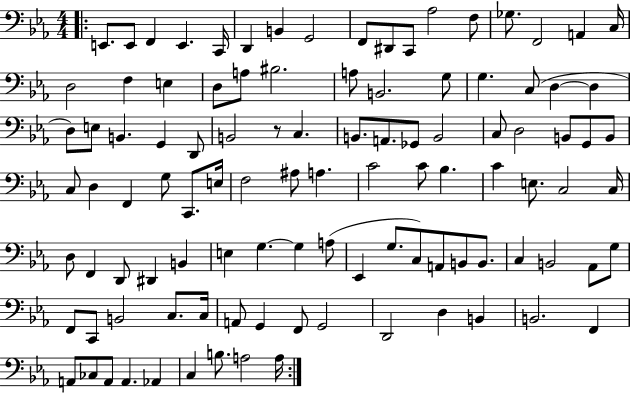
{
  \clef bass
  \numericTimeSignature
  \time 4/4
  \key ees \major
  \repeat volta 2 { \bar ".|:" e,8. e,8 f,4 e,4. c,16 | d,4 b,4 g,2 | f,8 dis,8 c,8 aes2 f8 | ges8. f,2 a,4 c16 | \break d2 f4 e4 | d8 a8 bis2. | a8 b,2. g8 | g4. c8( d4~ d4 | \break d8) e8 b,4. g,4 d,8 | b,2 r8 c4. | b,8. a,8. ges,8 b,2 | c8 d2 b,8 g,8 b,8 | \break c8 d4 f,4 g8 c,8. e16 | f2 ais8 a4. | c'2 c'8 bes4. | c'4 e8. c2 c16 | \break d8 f,4 d,8 dis,4 b,4 | e4 g4.~ g4 a8( | ees,4 g8. c8) a,8 b,8 b,8. | c4 b,2 aes,8 g8 | \break f,8 c,8 b,2 c8. c16 | a,8 g,4 f,8 g,2 | d,2 d4 b,4 | b,2. f,4 | \break a,8 ces8 a,8 a,4. aes,4 | c4 b8. a2 a16 | }
}